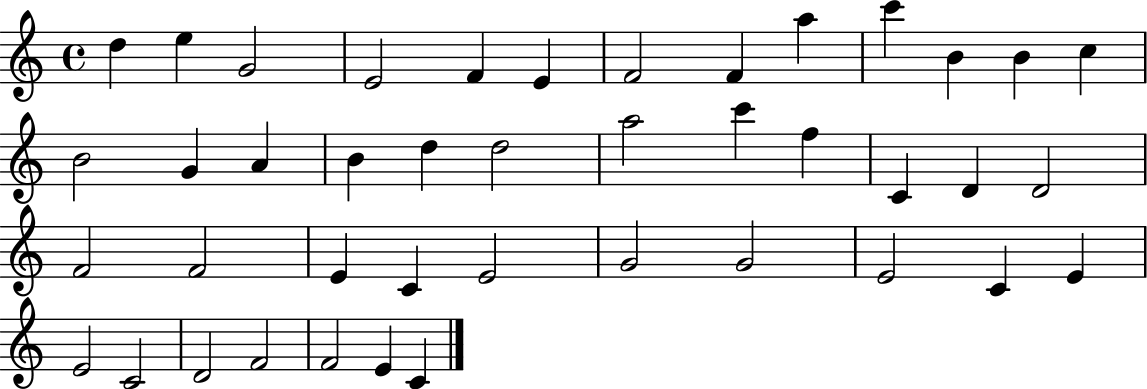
{
  \clef treble
  \time 4/4
  \defaultTimeSignature
  \key c \major
  d''4 e''4 g'2 | e'2 f'4 e'4 | f'2 f'4 a''4 | c'''4 b'4 b'4 c''4 | \break b'2 g'4 a'4 | b'4 d''4 d''2 | a''2 c'''4 f''4 | c'4 d'4 d'2 | \break f'2 f'2 | e'4 c'4 e'2 | g'2 g'2 | e'2 c'4 e'4 | \break e'2 c'2 | d'2 f'2 | f'2 e'4 c'4 | \bar "|."
}